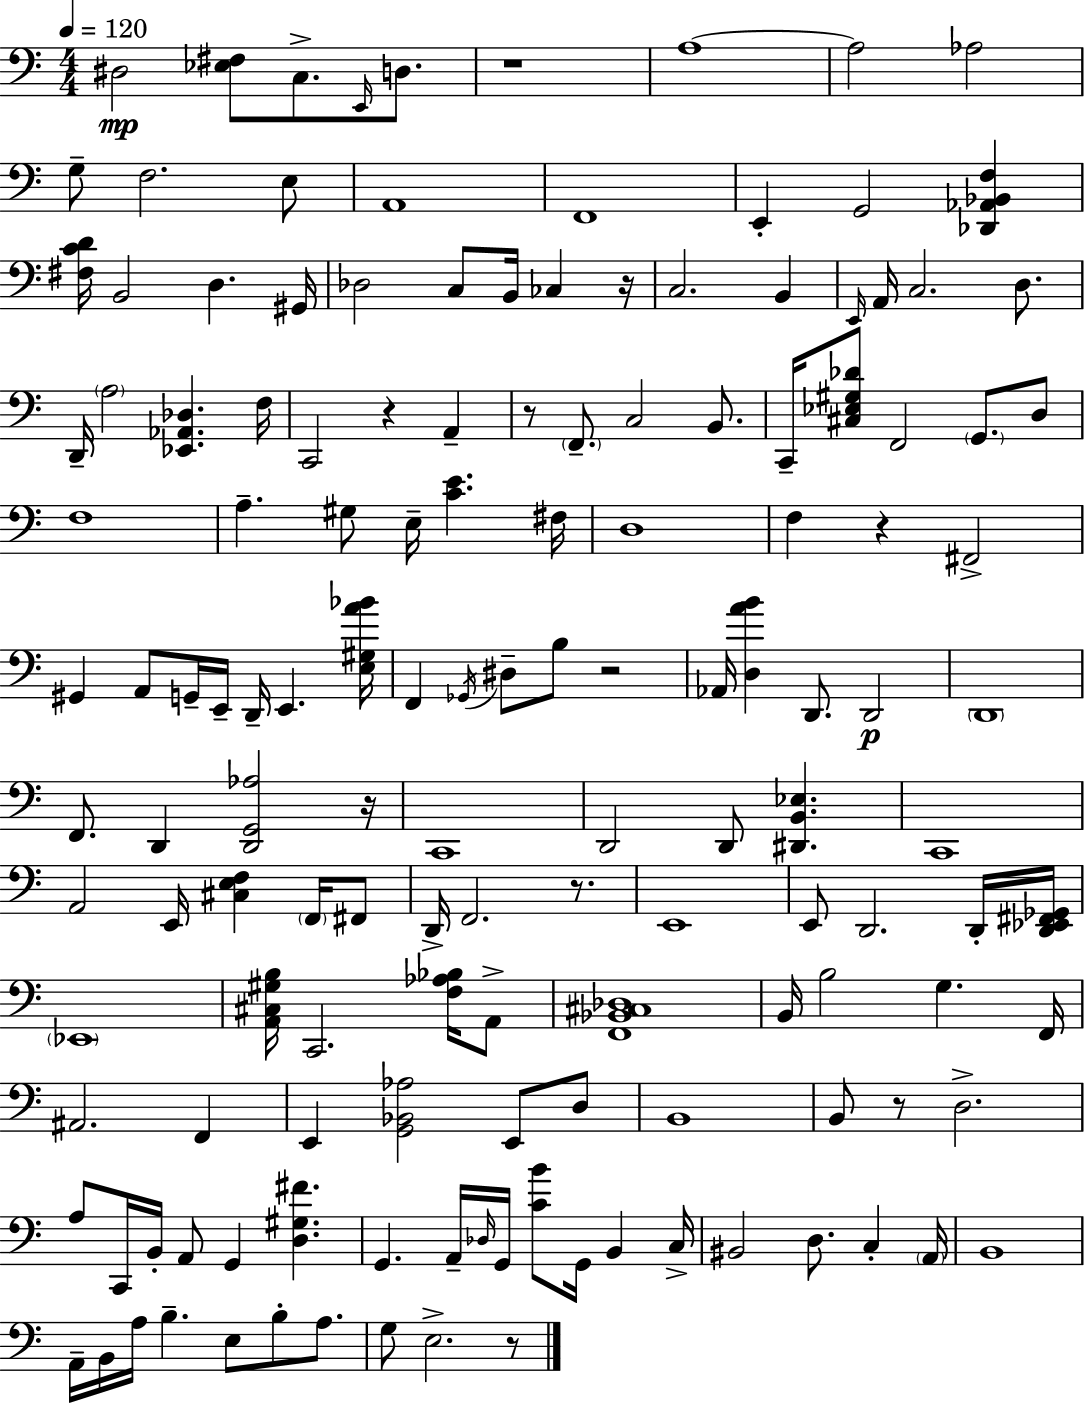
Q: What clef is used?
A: bass